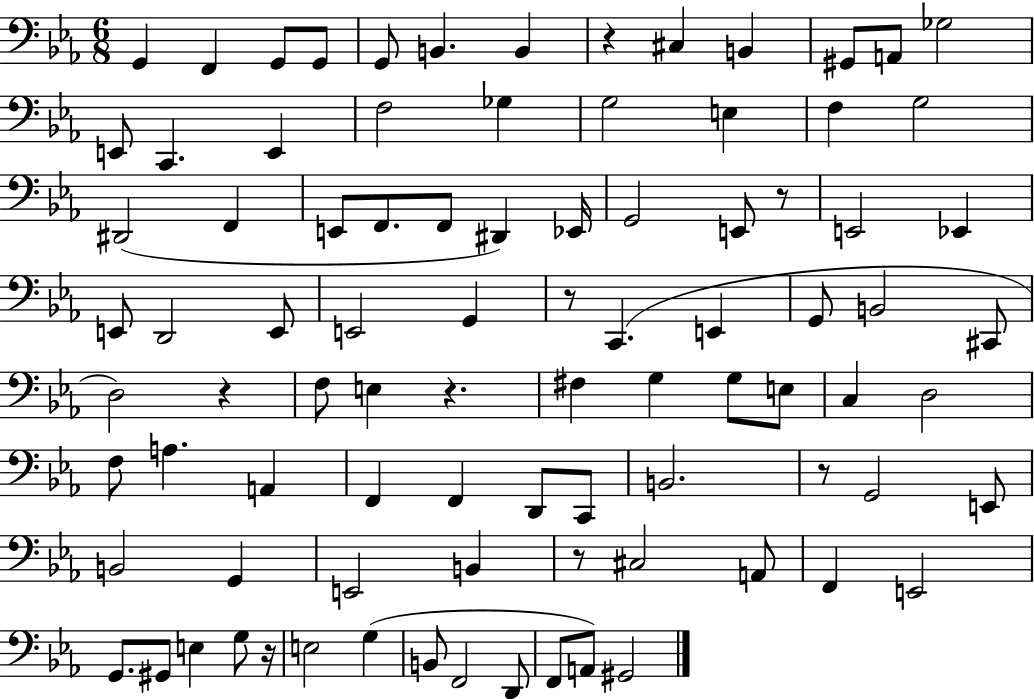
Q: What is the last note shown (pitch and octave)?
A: G#2